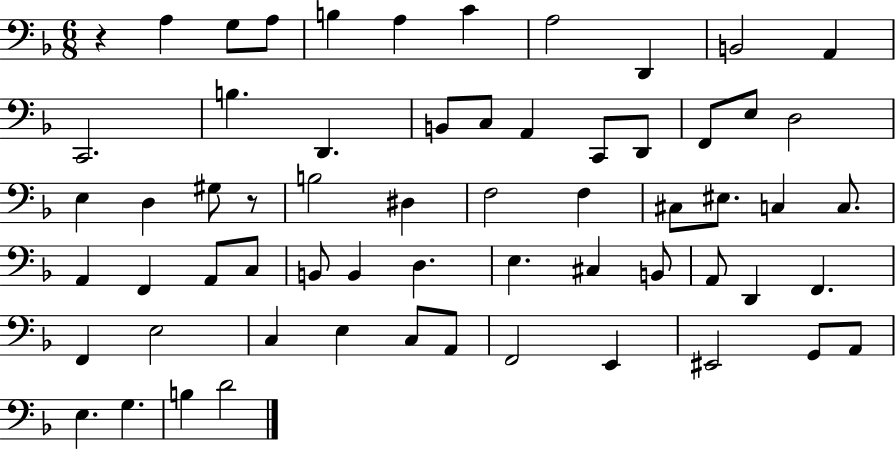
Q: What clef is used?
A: bass